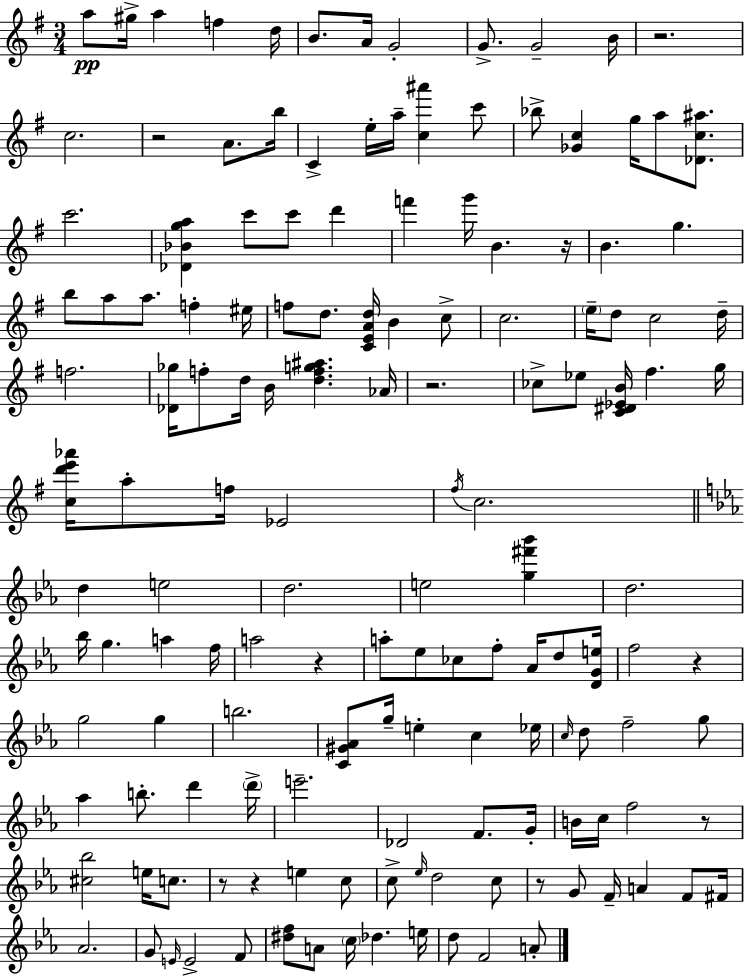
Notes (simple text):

A5/e G#5/s A5/q F5/q D5/s B4/e. A4/s G4/h G4/e. G4/h B4/s R/h. C5/h. R/h A4/e. B5/s C4/q E5/s A5/s [C5,A#6]/q C6/e Bb5/e [Gb4,C5]/q G5/s A5/e [Db4,C5,A#5]/e. C6/h. [Db4,Bb4,G5,A5]/q C6/e C6/e D6/q F6/q G6/s B4/q. R/s B4/q. G5/q. B5/e A5/e A5/e. F5/q E#5/s F5/e D5/e. [C4,E4,A4,D5]/s B4/q C5/e C5/h. E5/s D5/e C5/h D5/s F5/h. [Db4,Gb5]/s F5/e D5/s B4/s [D5,F5,G5,A#5]/q. Ab4/s R/h. Cb5/e Eb5/e [C4,D#4,Eb4,B4]/s F#5/q. G5/s [C5,D6,E6,Ab6]/s A5/e F5/s Eb4/h {F#5/s} C5/h. D5/q E5/h D5/h. E5/h [G5,F#6,Bb6]/q D5/h. Bb5/s G5/q. A5/q F5/s A5/h R/q A5/e Eb5/e Cb5/e F5/e Ab4/s D5/e [D4,G4,E5]/s F5/h R/q G5/h G5/q B5/h. [C4,G#4,Ab4]/e G5/s E5/q C5/q Eb5/s {C5/s} D5/e F5/h G5/e Ab5/q B5/e. D6/q D6/s E6/h. Db4/h F4/e. G4/s B4/s C5/s F5/h R/e [C#5,Bb5]/h E5/s C5/e. R/e R/q E5/q C5/e C5/e {Eb5/s} D5/h C5/e R/e G4/e F4/s A4/q F4/e F#4/s Ab4/h. G4/e {E4/s} E4/h F4/e [D#5,F5]/e A4/e C5/s Db5/q. E5/s D5/e F4/h A4/e